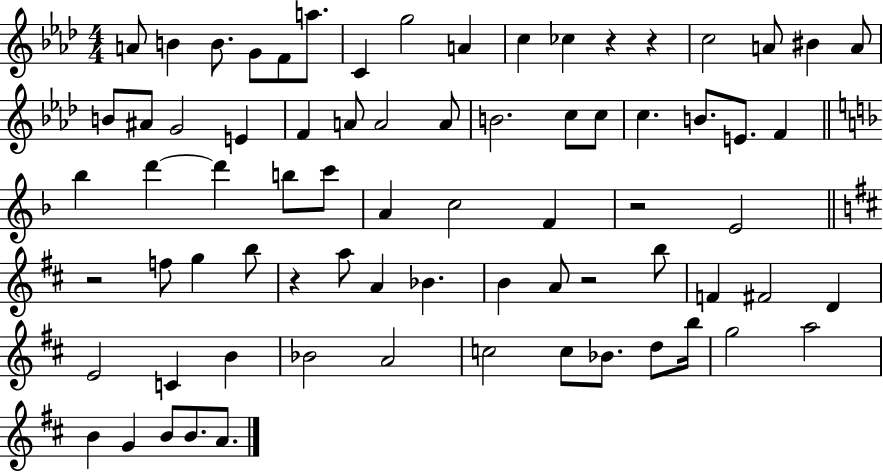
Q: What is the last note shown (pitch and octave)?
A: A4